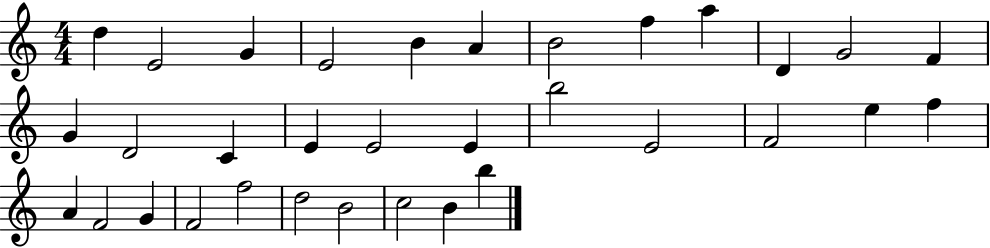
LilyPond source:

{
  \clef treble
  \numericTimeSignature
  \time 4/4
  \key c \major
  d''4 e'2 g'4 | e'2 b'4 a'4 | b'2 f''4 a''4 | d'4 g'2 f'4 | \break g'4 d'2 c'4 | e'4 e'2 e'4 | b''2 e'2 | f'2 e''4 f''4 | \break a'4 f'2 g'4 | f'2 f''2 | d''2 b'2 | c''2 b'4 b''4 | \break \bar "|."
}